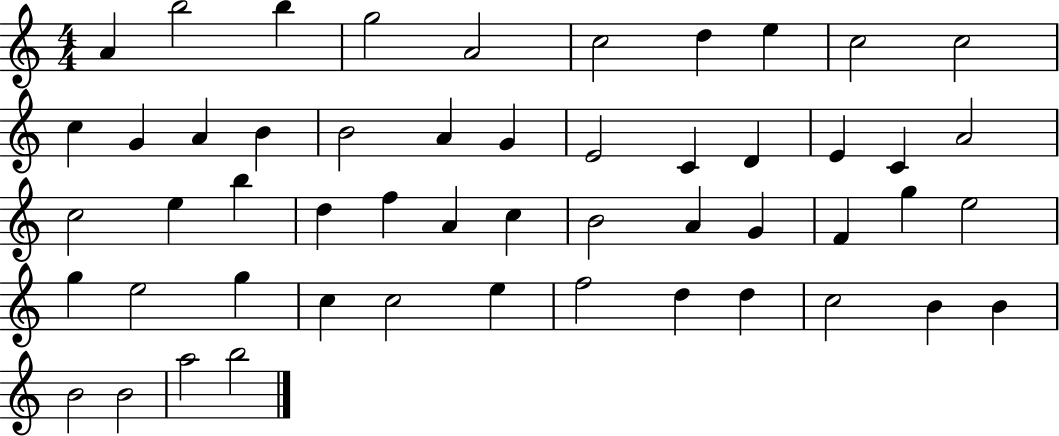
A4/q B5/h B5/q G5/h A4/h C5/h D5/q E5/q C5/h C5/h C5/q G4/q A4/q B4/q B4/h A4/q G4/q E4/h C4/q D4/q E4/q C4/q A4/h C5/h E5/q B5/q D5/q F5/q A4/q C5/q B4/h A4/q G4/q F4/q G5/q E5/h G5/q E5/h G5/q C5/q C5/h E5/q F5/h D5/q D5/q C5/h B4/q B4/q B4/h B4/h A5/h B5/h